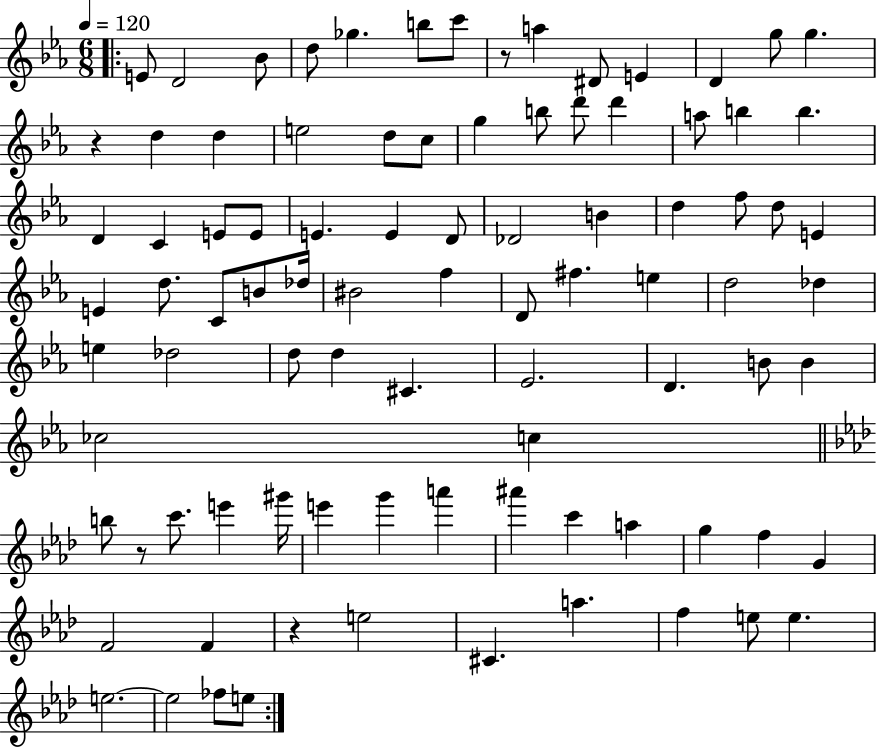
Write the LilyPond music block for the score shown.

{
  \clef treble
  \numericTimeSignature
  \time 6/8
  \key ees \major
  \tempo 4 = 120
  \repeat volta 2 { \bar ".|:" e'8 d'2 bes'8 | d''8 ges''4. b''8 c'''8 | r8 a''4 dis'8 e'4 | d'4 g''8 g''4. | \break r4 d''4 d''4 | e''2 d''8 c''8 | g''4 b''8 d'''8 d'''4 | a''8 b''4 b''4. | \break d'4 c'4 e'8 e'8 | e'4. e'4 d'8 | des'2 b'4 | d''4 f''8 d''8 e'4 | \break e'4 d''8. c'8 b'8 des''16 | bis'2 f''4 | d'8 fis''4. e''4 | d''2 des''4 | \break e''4 des''2 | d''8 d''4 cis'4. | ees'2. | d'4. b'8 b'4 | \break ces''2 c''4 | \bar "||" \break \key aes \major b''8 r8 c'''8. e'''4 gis'''16 | e'''4 g'''4 a'''4 | ais'''4 c'''4 a''4 | g''4 f''4 g'4 | \break f'2 f'4 | r4 e''2 | cis'4. a''4. | f''4 e''8 e''4. | \break e''2.~ | e''2 fes''8 e''8 | }
}